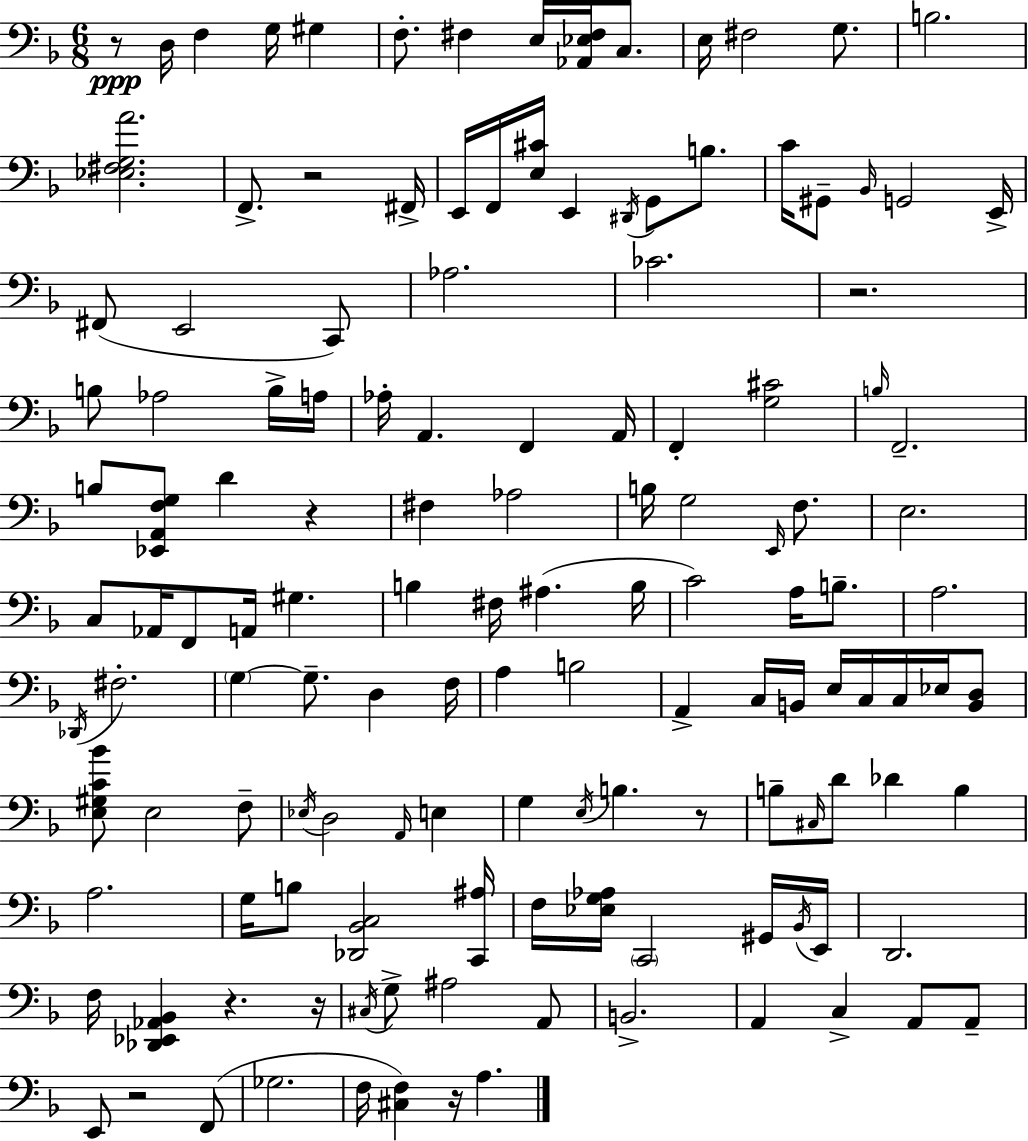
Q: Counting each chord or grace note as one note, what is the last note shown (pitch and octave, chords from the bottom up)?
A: A3